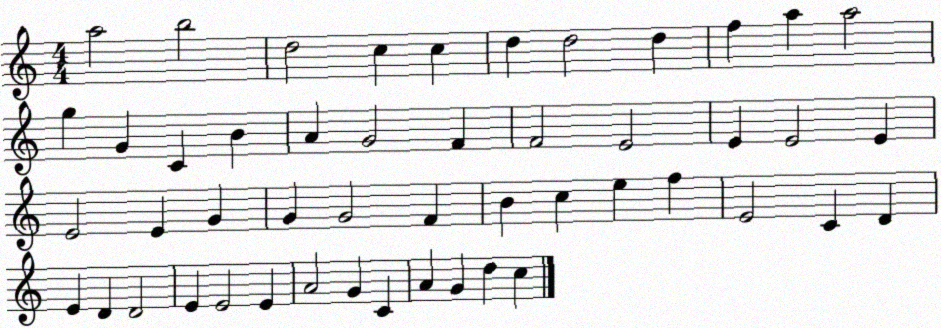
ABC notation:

X:1
T:
M:4/4
L:1/8
K:C
a4 b4 | d4 c2 c2 | d2 d4 d2 | f2 a2 a4 |
g2 G2 C2 B2 | A2 G4 F2 | F4 E4 | E2 E4 E2 |
E4 E2 G2 | G2 G4 F2 | B2 c2 e2 f2 | E4 C2 D2 |
E2 D2 D4 | E2 E4 E2 | A4 G2 C2 | A2 G2 d2 c2 |]